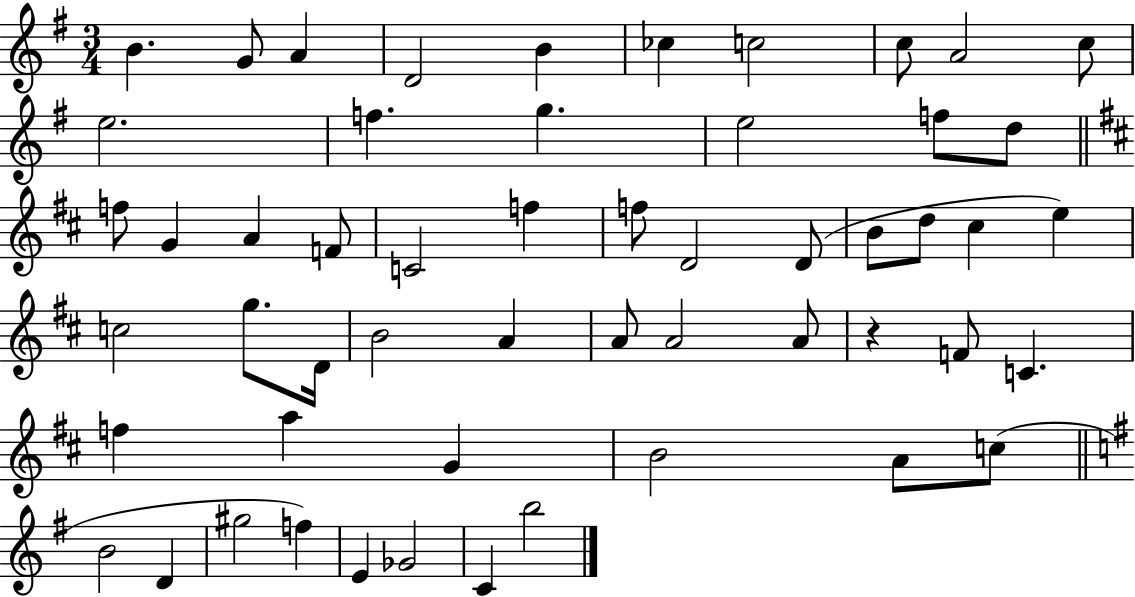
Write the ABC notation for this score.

X:1
T:
M:3/4
L:1/8
K:G
B3 G A2 | D4 B2 | _c2 =c4 | c A4 c |
e6 | =f3 g3 | e4 =f d ||
K:Bm
=f G2 A2 =F | =C4 =f2 | =f D4 (D | B d c2 e2) |
=c4 g3/2 D/2 | B4 A2 | A A4 A | z2 =F =C3 |
=f2 a2 G2 | B4 A (=c ||
K:Em
B4 D2 | ^g4 =f2) | E2 _G4 | C2 b4 |]